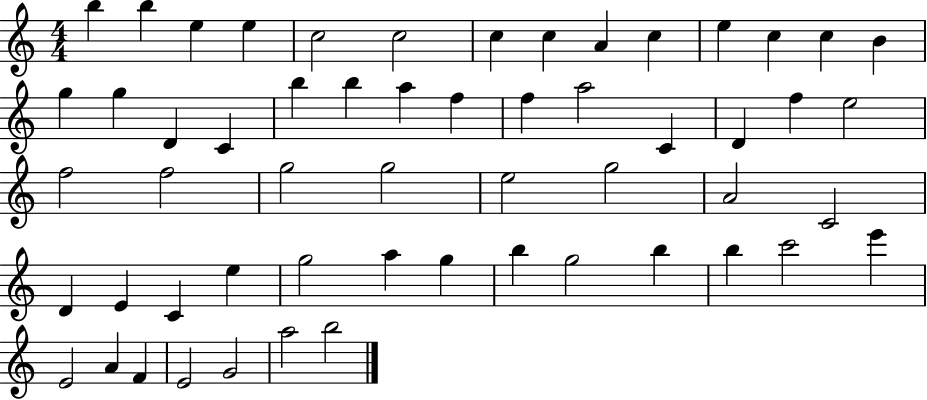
X:1
T:
M:4/4
L:1/8
K:C
b2 b2 e2 e2 | c4 c4 | c2 c2 A2 c2 | e2 c2 c2 B2 |
g2 g2 D2 C2 | b2 b2 a2 f2 | f2 a4 C2 | D2 f2 e4 |
f4 f4 | g4 g4 | e4 g4 | A4 C4 |
D2 E2 C2 e2 | g4 a2 g2 | b2 g4 b2 | b2 c'4 e'2 |
E4 A2 F2 | E4 G4 | a4 b4 |]